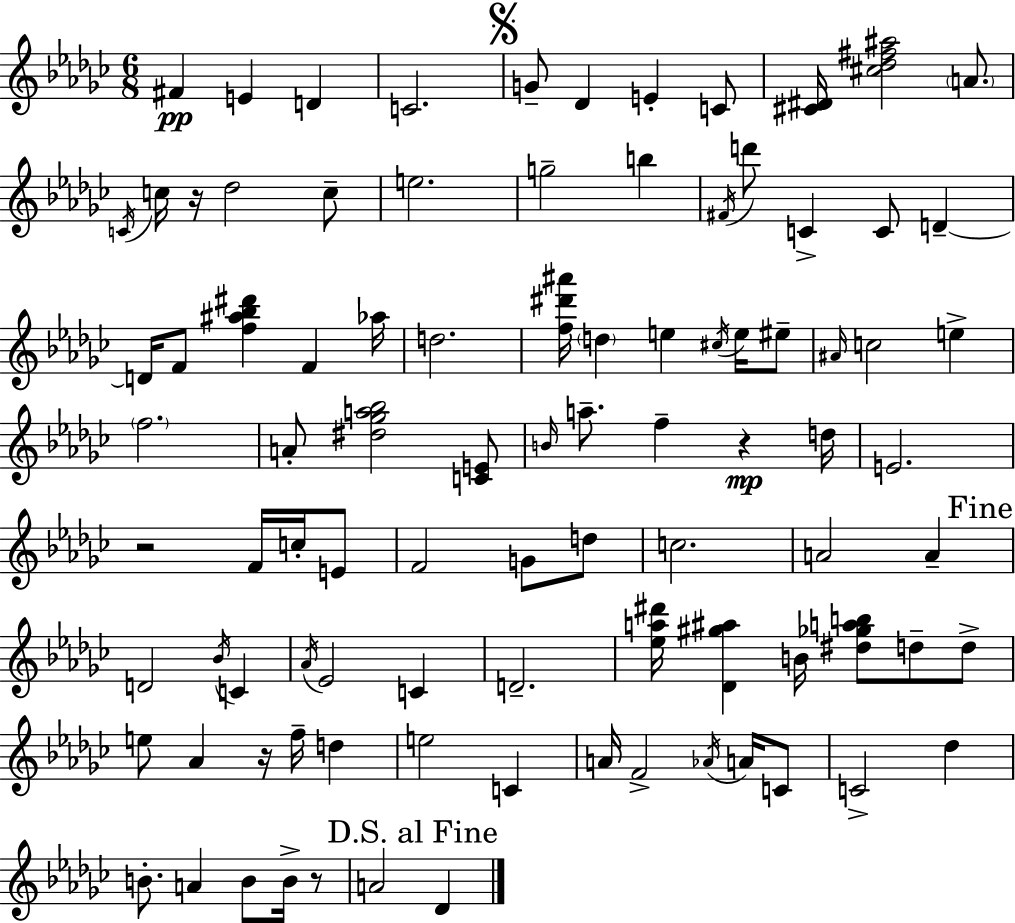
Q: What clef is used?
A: treble